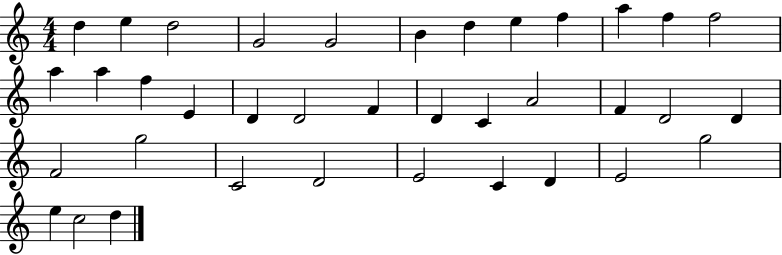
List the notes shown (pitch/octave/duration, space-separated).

D5/q E5/q D5/h G4/h G4/h B4/q D5/q E5/q F5/q A5/q F5/q F5/h A5/q A5/q F5/q E4/q D4/q D4/h F4/q D4/q C4/q A4/h F4/q D4/h D4/q F4/h G5/h C4/h D4/h E4/h C4/q D4/q E4/h G5/h E5/q C5/h D5/q